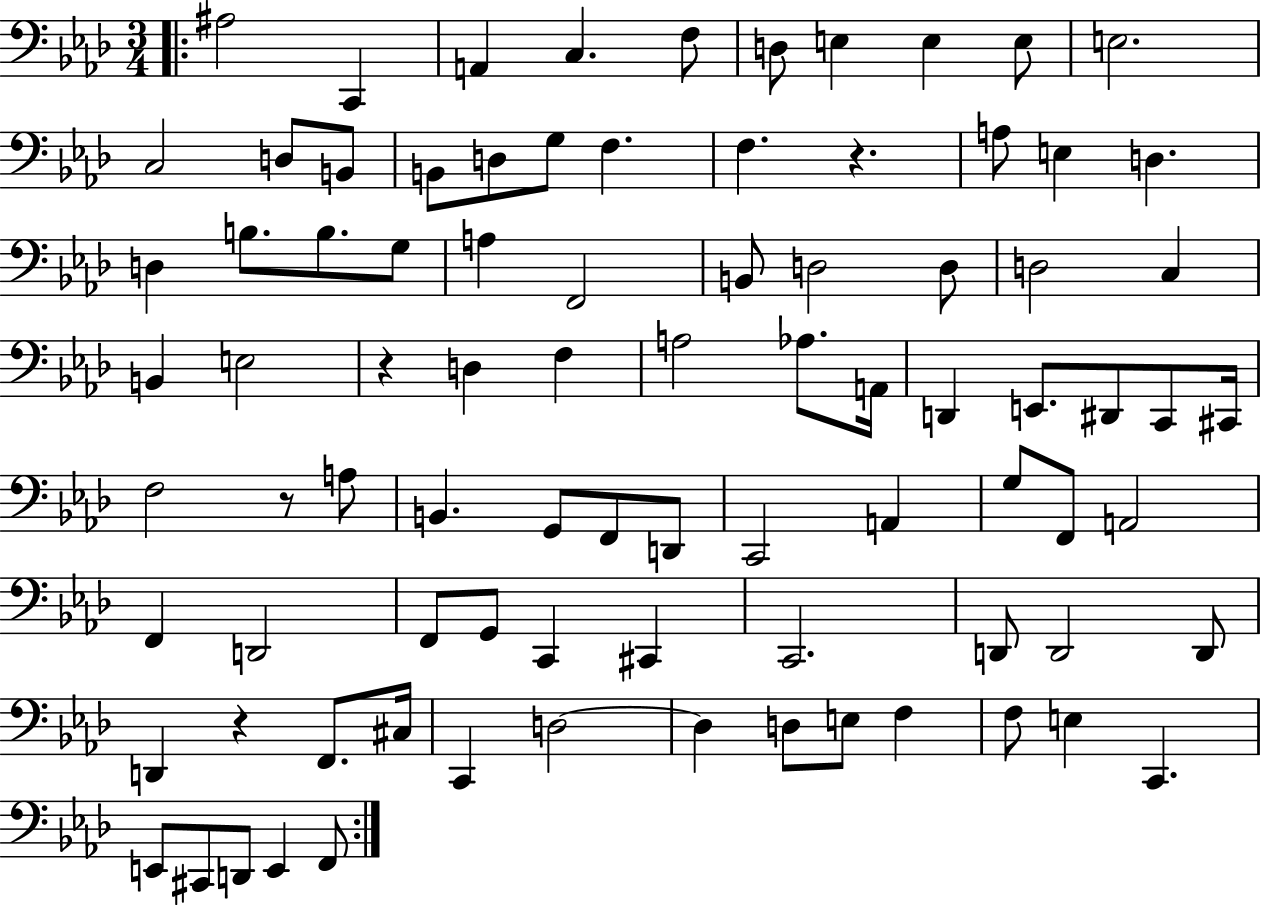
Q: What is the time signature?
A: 3/4